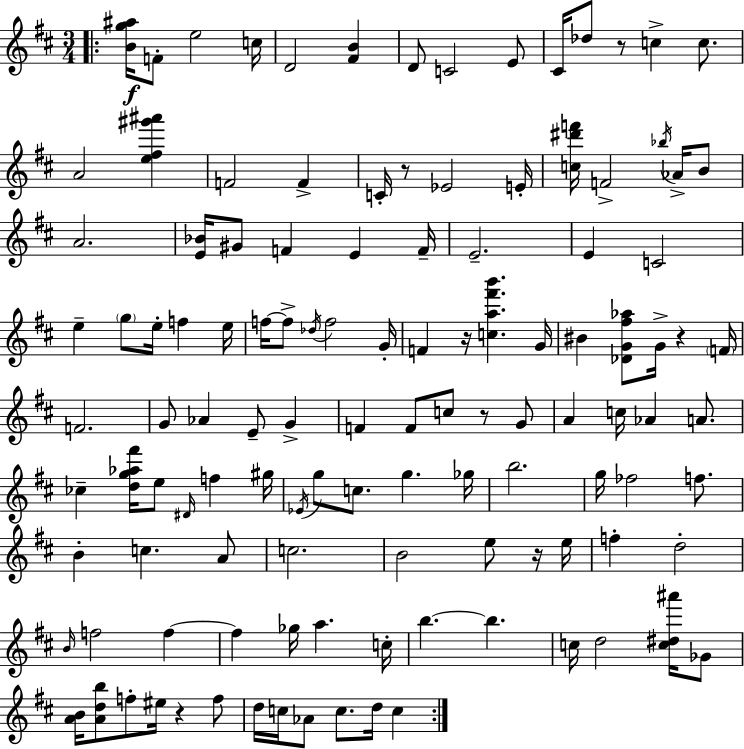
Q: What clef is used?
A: treble